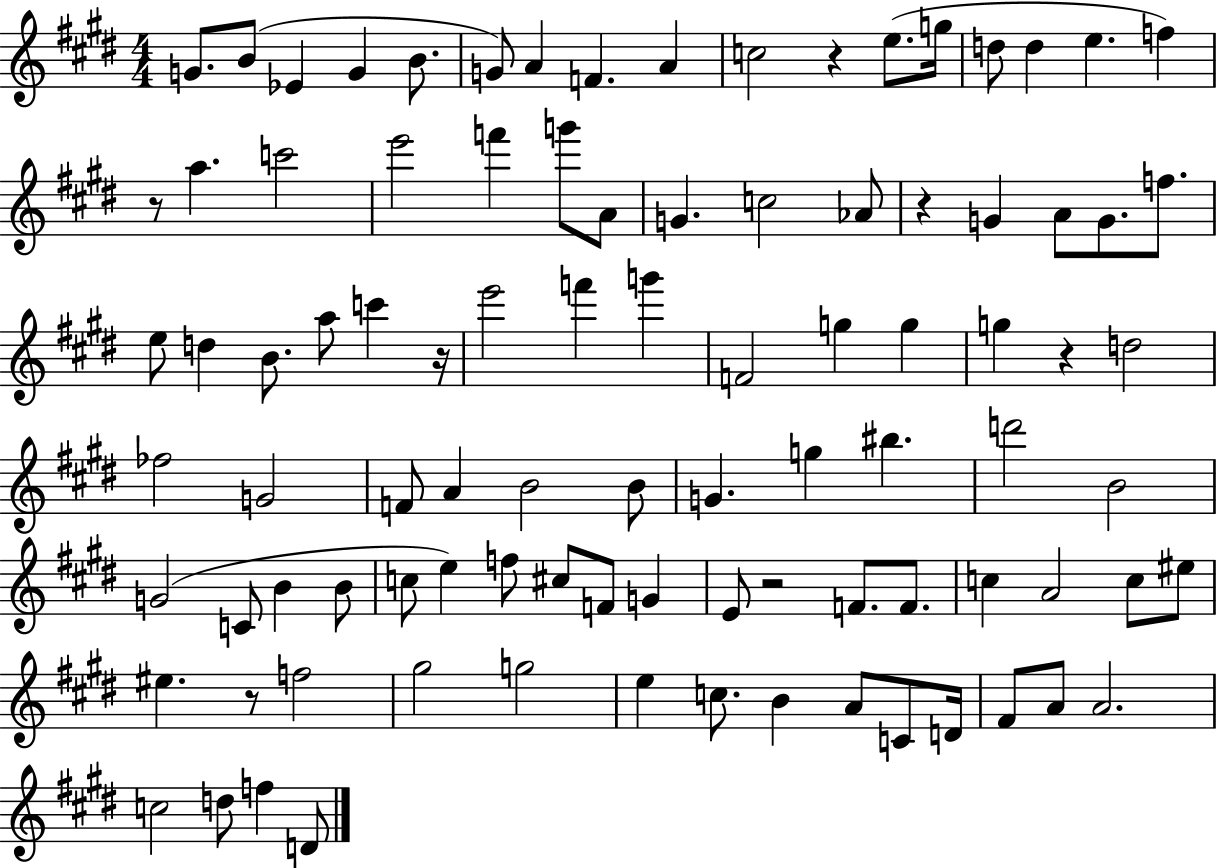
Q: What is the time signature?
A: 4/4